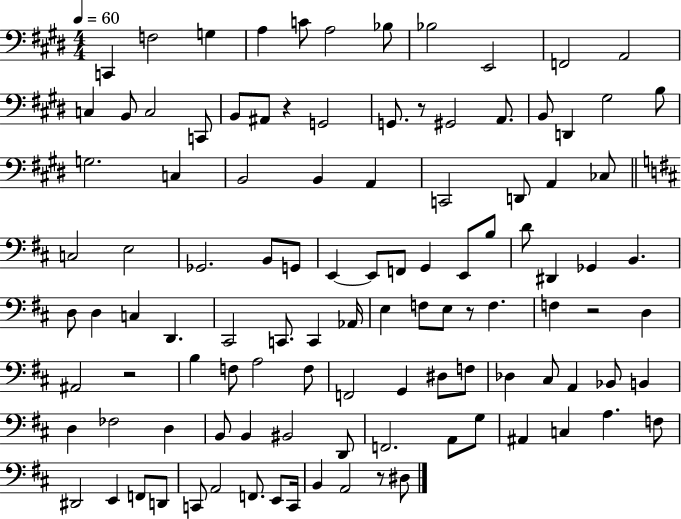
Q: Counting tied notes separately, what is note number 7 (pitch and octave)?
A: Bb3